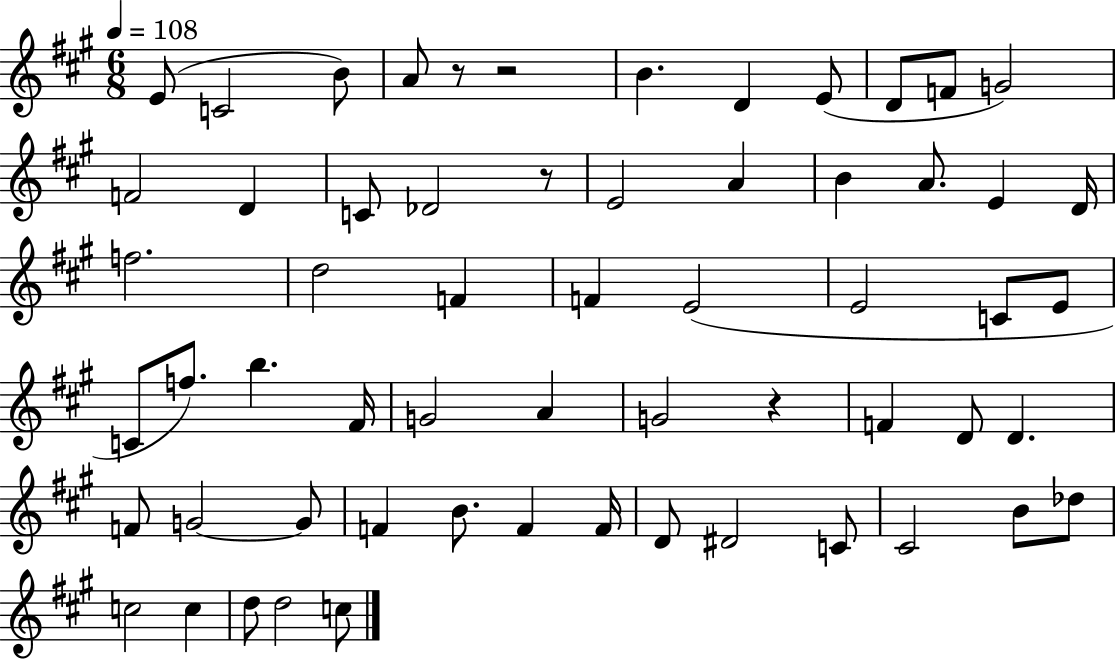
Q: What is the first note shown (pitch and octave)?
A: E4